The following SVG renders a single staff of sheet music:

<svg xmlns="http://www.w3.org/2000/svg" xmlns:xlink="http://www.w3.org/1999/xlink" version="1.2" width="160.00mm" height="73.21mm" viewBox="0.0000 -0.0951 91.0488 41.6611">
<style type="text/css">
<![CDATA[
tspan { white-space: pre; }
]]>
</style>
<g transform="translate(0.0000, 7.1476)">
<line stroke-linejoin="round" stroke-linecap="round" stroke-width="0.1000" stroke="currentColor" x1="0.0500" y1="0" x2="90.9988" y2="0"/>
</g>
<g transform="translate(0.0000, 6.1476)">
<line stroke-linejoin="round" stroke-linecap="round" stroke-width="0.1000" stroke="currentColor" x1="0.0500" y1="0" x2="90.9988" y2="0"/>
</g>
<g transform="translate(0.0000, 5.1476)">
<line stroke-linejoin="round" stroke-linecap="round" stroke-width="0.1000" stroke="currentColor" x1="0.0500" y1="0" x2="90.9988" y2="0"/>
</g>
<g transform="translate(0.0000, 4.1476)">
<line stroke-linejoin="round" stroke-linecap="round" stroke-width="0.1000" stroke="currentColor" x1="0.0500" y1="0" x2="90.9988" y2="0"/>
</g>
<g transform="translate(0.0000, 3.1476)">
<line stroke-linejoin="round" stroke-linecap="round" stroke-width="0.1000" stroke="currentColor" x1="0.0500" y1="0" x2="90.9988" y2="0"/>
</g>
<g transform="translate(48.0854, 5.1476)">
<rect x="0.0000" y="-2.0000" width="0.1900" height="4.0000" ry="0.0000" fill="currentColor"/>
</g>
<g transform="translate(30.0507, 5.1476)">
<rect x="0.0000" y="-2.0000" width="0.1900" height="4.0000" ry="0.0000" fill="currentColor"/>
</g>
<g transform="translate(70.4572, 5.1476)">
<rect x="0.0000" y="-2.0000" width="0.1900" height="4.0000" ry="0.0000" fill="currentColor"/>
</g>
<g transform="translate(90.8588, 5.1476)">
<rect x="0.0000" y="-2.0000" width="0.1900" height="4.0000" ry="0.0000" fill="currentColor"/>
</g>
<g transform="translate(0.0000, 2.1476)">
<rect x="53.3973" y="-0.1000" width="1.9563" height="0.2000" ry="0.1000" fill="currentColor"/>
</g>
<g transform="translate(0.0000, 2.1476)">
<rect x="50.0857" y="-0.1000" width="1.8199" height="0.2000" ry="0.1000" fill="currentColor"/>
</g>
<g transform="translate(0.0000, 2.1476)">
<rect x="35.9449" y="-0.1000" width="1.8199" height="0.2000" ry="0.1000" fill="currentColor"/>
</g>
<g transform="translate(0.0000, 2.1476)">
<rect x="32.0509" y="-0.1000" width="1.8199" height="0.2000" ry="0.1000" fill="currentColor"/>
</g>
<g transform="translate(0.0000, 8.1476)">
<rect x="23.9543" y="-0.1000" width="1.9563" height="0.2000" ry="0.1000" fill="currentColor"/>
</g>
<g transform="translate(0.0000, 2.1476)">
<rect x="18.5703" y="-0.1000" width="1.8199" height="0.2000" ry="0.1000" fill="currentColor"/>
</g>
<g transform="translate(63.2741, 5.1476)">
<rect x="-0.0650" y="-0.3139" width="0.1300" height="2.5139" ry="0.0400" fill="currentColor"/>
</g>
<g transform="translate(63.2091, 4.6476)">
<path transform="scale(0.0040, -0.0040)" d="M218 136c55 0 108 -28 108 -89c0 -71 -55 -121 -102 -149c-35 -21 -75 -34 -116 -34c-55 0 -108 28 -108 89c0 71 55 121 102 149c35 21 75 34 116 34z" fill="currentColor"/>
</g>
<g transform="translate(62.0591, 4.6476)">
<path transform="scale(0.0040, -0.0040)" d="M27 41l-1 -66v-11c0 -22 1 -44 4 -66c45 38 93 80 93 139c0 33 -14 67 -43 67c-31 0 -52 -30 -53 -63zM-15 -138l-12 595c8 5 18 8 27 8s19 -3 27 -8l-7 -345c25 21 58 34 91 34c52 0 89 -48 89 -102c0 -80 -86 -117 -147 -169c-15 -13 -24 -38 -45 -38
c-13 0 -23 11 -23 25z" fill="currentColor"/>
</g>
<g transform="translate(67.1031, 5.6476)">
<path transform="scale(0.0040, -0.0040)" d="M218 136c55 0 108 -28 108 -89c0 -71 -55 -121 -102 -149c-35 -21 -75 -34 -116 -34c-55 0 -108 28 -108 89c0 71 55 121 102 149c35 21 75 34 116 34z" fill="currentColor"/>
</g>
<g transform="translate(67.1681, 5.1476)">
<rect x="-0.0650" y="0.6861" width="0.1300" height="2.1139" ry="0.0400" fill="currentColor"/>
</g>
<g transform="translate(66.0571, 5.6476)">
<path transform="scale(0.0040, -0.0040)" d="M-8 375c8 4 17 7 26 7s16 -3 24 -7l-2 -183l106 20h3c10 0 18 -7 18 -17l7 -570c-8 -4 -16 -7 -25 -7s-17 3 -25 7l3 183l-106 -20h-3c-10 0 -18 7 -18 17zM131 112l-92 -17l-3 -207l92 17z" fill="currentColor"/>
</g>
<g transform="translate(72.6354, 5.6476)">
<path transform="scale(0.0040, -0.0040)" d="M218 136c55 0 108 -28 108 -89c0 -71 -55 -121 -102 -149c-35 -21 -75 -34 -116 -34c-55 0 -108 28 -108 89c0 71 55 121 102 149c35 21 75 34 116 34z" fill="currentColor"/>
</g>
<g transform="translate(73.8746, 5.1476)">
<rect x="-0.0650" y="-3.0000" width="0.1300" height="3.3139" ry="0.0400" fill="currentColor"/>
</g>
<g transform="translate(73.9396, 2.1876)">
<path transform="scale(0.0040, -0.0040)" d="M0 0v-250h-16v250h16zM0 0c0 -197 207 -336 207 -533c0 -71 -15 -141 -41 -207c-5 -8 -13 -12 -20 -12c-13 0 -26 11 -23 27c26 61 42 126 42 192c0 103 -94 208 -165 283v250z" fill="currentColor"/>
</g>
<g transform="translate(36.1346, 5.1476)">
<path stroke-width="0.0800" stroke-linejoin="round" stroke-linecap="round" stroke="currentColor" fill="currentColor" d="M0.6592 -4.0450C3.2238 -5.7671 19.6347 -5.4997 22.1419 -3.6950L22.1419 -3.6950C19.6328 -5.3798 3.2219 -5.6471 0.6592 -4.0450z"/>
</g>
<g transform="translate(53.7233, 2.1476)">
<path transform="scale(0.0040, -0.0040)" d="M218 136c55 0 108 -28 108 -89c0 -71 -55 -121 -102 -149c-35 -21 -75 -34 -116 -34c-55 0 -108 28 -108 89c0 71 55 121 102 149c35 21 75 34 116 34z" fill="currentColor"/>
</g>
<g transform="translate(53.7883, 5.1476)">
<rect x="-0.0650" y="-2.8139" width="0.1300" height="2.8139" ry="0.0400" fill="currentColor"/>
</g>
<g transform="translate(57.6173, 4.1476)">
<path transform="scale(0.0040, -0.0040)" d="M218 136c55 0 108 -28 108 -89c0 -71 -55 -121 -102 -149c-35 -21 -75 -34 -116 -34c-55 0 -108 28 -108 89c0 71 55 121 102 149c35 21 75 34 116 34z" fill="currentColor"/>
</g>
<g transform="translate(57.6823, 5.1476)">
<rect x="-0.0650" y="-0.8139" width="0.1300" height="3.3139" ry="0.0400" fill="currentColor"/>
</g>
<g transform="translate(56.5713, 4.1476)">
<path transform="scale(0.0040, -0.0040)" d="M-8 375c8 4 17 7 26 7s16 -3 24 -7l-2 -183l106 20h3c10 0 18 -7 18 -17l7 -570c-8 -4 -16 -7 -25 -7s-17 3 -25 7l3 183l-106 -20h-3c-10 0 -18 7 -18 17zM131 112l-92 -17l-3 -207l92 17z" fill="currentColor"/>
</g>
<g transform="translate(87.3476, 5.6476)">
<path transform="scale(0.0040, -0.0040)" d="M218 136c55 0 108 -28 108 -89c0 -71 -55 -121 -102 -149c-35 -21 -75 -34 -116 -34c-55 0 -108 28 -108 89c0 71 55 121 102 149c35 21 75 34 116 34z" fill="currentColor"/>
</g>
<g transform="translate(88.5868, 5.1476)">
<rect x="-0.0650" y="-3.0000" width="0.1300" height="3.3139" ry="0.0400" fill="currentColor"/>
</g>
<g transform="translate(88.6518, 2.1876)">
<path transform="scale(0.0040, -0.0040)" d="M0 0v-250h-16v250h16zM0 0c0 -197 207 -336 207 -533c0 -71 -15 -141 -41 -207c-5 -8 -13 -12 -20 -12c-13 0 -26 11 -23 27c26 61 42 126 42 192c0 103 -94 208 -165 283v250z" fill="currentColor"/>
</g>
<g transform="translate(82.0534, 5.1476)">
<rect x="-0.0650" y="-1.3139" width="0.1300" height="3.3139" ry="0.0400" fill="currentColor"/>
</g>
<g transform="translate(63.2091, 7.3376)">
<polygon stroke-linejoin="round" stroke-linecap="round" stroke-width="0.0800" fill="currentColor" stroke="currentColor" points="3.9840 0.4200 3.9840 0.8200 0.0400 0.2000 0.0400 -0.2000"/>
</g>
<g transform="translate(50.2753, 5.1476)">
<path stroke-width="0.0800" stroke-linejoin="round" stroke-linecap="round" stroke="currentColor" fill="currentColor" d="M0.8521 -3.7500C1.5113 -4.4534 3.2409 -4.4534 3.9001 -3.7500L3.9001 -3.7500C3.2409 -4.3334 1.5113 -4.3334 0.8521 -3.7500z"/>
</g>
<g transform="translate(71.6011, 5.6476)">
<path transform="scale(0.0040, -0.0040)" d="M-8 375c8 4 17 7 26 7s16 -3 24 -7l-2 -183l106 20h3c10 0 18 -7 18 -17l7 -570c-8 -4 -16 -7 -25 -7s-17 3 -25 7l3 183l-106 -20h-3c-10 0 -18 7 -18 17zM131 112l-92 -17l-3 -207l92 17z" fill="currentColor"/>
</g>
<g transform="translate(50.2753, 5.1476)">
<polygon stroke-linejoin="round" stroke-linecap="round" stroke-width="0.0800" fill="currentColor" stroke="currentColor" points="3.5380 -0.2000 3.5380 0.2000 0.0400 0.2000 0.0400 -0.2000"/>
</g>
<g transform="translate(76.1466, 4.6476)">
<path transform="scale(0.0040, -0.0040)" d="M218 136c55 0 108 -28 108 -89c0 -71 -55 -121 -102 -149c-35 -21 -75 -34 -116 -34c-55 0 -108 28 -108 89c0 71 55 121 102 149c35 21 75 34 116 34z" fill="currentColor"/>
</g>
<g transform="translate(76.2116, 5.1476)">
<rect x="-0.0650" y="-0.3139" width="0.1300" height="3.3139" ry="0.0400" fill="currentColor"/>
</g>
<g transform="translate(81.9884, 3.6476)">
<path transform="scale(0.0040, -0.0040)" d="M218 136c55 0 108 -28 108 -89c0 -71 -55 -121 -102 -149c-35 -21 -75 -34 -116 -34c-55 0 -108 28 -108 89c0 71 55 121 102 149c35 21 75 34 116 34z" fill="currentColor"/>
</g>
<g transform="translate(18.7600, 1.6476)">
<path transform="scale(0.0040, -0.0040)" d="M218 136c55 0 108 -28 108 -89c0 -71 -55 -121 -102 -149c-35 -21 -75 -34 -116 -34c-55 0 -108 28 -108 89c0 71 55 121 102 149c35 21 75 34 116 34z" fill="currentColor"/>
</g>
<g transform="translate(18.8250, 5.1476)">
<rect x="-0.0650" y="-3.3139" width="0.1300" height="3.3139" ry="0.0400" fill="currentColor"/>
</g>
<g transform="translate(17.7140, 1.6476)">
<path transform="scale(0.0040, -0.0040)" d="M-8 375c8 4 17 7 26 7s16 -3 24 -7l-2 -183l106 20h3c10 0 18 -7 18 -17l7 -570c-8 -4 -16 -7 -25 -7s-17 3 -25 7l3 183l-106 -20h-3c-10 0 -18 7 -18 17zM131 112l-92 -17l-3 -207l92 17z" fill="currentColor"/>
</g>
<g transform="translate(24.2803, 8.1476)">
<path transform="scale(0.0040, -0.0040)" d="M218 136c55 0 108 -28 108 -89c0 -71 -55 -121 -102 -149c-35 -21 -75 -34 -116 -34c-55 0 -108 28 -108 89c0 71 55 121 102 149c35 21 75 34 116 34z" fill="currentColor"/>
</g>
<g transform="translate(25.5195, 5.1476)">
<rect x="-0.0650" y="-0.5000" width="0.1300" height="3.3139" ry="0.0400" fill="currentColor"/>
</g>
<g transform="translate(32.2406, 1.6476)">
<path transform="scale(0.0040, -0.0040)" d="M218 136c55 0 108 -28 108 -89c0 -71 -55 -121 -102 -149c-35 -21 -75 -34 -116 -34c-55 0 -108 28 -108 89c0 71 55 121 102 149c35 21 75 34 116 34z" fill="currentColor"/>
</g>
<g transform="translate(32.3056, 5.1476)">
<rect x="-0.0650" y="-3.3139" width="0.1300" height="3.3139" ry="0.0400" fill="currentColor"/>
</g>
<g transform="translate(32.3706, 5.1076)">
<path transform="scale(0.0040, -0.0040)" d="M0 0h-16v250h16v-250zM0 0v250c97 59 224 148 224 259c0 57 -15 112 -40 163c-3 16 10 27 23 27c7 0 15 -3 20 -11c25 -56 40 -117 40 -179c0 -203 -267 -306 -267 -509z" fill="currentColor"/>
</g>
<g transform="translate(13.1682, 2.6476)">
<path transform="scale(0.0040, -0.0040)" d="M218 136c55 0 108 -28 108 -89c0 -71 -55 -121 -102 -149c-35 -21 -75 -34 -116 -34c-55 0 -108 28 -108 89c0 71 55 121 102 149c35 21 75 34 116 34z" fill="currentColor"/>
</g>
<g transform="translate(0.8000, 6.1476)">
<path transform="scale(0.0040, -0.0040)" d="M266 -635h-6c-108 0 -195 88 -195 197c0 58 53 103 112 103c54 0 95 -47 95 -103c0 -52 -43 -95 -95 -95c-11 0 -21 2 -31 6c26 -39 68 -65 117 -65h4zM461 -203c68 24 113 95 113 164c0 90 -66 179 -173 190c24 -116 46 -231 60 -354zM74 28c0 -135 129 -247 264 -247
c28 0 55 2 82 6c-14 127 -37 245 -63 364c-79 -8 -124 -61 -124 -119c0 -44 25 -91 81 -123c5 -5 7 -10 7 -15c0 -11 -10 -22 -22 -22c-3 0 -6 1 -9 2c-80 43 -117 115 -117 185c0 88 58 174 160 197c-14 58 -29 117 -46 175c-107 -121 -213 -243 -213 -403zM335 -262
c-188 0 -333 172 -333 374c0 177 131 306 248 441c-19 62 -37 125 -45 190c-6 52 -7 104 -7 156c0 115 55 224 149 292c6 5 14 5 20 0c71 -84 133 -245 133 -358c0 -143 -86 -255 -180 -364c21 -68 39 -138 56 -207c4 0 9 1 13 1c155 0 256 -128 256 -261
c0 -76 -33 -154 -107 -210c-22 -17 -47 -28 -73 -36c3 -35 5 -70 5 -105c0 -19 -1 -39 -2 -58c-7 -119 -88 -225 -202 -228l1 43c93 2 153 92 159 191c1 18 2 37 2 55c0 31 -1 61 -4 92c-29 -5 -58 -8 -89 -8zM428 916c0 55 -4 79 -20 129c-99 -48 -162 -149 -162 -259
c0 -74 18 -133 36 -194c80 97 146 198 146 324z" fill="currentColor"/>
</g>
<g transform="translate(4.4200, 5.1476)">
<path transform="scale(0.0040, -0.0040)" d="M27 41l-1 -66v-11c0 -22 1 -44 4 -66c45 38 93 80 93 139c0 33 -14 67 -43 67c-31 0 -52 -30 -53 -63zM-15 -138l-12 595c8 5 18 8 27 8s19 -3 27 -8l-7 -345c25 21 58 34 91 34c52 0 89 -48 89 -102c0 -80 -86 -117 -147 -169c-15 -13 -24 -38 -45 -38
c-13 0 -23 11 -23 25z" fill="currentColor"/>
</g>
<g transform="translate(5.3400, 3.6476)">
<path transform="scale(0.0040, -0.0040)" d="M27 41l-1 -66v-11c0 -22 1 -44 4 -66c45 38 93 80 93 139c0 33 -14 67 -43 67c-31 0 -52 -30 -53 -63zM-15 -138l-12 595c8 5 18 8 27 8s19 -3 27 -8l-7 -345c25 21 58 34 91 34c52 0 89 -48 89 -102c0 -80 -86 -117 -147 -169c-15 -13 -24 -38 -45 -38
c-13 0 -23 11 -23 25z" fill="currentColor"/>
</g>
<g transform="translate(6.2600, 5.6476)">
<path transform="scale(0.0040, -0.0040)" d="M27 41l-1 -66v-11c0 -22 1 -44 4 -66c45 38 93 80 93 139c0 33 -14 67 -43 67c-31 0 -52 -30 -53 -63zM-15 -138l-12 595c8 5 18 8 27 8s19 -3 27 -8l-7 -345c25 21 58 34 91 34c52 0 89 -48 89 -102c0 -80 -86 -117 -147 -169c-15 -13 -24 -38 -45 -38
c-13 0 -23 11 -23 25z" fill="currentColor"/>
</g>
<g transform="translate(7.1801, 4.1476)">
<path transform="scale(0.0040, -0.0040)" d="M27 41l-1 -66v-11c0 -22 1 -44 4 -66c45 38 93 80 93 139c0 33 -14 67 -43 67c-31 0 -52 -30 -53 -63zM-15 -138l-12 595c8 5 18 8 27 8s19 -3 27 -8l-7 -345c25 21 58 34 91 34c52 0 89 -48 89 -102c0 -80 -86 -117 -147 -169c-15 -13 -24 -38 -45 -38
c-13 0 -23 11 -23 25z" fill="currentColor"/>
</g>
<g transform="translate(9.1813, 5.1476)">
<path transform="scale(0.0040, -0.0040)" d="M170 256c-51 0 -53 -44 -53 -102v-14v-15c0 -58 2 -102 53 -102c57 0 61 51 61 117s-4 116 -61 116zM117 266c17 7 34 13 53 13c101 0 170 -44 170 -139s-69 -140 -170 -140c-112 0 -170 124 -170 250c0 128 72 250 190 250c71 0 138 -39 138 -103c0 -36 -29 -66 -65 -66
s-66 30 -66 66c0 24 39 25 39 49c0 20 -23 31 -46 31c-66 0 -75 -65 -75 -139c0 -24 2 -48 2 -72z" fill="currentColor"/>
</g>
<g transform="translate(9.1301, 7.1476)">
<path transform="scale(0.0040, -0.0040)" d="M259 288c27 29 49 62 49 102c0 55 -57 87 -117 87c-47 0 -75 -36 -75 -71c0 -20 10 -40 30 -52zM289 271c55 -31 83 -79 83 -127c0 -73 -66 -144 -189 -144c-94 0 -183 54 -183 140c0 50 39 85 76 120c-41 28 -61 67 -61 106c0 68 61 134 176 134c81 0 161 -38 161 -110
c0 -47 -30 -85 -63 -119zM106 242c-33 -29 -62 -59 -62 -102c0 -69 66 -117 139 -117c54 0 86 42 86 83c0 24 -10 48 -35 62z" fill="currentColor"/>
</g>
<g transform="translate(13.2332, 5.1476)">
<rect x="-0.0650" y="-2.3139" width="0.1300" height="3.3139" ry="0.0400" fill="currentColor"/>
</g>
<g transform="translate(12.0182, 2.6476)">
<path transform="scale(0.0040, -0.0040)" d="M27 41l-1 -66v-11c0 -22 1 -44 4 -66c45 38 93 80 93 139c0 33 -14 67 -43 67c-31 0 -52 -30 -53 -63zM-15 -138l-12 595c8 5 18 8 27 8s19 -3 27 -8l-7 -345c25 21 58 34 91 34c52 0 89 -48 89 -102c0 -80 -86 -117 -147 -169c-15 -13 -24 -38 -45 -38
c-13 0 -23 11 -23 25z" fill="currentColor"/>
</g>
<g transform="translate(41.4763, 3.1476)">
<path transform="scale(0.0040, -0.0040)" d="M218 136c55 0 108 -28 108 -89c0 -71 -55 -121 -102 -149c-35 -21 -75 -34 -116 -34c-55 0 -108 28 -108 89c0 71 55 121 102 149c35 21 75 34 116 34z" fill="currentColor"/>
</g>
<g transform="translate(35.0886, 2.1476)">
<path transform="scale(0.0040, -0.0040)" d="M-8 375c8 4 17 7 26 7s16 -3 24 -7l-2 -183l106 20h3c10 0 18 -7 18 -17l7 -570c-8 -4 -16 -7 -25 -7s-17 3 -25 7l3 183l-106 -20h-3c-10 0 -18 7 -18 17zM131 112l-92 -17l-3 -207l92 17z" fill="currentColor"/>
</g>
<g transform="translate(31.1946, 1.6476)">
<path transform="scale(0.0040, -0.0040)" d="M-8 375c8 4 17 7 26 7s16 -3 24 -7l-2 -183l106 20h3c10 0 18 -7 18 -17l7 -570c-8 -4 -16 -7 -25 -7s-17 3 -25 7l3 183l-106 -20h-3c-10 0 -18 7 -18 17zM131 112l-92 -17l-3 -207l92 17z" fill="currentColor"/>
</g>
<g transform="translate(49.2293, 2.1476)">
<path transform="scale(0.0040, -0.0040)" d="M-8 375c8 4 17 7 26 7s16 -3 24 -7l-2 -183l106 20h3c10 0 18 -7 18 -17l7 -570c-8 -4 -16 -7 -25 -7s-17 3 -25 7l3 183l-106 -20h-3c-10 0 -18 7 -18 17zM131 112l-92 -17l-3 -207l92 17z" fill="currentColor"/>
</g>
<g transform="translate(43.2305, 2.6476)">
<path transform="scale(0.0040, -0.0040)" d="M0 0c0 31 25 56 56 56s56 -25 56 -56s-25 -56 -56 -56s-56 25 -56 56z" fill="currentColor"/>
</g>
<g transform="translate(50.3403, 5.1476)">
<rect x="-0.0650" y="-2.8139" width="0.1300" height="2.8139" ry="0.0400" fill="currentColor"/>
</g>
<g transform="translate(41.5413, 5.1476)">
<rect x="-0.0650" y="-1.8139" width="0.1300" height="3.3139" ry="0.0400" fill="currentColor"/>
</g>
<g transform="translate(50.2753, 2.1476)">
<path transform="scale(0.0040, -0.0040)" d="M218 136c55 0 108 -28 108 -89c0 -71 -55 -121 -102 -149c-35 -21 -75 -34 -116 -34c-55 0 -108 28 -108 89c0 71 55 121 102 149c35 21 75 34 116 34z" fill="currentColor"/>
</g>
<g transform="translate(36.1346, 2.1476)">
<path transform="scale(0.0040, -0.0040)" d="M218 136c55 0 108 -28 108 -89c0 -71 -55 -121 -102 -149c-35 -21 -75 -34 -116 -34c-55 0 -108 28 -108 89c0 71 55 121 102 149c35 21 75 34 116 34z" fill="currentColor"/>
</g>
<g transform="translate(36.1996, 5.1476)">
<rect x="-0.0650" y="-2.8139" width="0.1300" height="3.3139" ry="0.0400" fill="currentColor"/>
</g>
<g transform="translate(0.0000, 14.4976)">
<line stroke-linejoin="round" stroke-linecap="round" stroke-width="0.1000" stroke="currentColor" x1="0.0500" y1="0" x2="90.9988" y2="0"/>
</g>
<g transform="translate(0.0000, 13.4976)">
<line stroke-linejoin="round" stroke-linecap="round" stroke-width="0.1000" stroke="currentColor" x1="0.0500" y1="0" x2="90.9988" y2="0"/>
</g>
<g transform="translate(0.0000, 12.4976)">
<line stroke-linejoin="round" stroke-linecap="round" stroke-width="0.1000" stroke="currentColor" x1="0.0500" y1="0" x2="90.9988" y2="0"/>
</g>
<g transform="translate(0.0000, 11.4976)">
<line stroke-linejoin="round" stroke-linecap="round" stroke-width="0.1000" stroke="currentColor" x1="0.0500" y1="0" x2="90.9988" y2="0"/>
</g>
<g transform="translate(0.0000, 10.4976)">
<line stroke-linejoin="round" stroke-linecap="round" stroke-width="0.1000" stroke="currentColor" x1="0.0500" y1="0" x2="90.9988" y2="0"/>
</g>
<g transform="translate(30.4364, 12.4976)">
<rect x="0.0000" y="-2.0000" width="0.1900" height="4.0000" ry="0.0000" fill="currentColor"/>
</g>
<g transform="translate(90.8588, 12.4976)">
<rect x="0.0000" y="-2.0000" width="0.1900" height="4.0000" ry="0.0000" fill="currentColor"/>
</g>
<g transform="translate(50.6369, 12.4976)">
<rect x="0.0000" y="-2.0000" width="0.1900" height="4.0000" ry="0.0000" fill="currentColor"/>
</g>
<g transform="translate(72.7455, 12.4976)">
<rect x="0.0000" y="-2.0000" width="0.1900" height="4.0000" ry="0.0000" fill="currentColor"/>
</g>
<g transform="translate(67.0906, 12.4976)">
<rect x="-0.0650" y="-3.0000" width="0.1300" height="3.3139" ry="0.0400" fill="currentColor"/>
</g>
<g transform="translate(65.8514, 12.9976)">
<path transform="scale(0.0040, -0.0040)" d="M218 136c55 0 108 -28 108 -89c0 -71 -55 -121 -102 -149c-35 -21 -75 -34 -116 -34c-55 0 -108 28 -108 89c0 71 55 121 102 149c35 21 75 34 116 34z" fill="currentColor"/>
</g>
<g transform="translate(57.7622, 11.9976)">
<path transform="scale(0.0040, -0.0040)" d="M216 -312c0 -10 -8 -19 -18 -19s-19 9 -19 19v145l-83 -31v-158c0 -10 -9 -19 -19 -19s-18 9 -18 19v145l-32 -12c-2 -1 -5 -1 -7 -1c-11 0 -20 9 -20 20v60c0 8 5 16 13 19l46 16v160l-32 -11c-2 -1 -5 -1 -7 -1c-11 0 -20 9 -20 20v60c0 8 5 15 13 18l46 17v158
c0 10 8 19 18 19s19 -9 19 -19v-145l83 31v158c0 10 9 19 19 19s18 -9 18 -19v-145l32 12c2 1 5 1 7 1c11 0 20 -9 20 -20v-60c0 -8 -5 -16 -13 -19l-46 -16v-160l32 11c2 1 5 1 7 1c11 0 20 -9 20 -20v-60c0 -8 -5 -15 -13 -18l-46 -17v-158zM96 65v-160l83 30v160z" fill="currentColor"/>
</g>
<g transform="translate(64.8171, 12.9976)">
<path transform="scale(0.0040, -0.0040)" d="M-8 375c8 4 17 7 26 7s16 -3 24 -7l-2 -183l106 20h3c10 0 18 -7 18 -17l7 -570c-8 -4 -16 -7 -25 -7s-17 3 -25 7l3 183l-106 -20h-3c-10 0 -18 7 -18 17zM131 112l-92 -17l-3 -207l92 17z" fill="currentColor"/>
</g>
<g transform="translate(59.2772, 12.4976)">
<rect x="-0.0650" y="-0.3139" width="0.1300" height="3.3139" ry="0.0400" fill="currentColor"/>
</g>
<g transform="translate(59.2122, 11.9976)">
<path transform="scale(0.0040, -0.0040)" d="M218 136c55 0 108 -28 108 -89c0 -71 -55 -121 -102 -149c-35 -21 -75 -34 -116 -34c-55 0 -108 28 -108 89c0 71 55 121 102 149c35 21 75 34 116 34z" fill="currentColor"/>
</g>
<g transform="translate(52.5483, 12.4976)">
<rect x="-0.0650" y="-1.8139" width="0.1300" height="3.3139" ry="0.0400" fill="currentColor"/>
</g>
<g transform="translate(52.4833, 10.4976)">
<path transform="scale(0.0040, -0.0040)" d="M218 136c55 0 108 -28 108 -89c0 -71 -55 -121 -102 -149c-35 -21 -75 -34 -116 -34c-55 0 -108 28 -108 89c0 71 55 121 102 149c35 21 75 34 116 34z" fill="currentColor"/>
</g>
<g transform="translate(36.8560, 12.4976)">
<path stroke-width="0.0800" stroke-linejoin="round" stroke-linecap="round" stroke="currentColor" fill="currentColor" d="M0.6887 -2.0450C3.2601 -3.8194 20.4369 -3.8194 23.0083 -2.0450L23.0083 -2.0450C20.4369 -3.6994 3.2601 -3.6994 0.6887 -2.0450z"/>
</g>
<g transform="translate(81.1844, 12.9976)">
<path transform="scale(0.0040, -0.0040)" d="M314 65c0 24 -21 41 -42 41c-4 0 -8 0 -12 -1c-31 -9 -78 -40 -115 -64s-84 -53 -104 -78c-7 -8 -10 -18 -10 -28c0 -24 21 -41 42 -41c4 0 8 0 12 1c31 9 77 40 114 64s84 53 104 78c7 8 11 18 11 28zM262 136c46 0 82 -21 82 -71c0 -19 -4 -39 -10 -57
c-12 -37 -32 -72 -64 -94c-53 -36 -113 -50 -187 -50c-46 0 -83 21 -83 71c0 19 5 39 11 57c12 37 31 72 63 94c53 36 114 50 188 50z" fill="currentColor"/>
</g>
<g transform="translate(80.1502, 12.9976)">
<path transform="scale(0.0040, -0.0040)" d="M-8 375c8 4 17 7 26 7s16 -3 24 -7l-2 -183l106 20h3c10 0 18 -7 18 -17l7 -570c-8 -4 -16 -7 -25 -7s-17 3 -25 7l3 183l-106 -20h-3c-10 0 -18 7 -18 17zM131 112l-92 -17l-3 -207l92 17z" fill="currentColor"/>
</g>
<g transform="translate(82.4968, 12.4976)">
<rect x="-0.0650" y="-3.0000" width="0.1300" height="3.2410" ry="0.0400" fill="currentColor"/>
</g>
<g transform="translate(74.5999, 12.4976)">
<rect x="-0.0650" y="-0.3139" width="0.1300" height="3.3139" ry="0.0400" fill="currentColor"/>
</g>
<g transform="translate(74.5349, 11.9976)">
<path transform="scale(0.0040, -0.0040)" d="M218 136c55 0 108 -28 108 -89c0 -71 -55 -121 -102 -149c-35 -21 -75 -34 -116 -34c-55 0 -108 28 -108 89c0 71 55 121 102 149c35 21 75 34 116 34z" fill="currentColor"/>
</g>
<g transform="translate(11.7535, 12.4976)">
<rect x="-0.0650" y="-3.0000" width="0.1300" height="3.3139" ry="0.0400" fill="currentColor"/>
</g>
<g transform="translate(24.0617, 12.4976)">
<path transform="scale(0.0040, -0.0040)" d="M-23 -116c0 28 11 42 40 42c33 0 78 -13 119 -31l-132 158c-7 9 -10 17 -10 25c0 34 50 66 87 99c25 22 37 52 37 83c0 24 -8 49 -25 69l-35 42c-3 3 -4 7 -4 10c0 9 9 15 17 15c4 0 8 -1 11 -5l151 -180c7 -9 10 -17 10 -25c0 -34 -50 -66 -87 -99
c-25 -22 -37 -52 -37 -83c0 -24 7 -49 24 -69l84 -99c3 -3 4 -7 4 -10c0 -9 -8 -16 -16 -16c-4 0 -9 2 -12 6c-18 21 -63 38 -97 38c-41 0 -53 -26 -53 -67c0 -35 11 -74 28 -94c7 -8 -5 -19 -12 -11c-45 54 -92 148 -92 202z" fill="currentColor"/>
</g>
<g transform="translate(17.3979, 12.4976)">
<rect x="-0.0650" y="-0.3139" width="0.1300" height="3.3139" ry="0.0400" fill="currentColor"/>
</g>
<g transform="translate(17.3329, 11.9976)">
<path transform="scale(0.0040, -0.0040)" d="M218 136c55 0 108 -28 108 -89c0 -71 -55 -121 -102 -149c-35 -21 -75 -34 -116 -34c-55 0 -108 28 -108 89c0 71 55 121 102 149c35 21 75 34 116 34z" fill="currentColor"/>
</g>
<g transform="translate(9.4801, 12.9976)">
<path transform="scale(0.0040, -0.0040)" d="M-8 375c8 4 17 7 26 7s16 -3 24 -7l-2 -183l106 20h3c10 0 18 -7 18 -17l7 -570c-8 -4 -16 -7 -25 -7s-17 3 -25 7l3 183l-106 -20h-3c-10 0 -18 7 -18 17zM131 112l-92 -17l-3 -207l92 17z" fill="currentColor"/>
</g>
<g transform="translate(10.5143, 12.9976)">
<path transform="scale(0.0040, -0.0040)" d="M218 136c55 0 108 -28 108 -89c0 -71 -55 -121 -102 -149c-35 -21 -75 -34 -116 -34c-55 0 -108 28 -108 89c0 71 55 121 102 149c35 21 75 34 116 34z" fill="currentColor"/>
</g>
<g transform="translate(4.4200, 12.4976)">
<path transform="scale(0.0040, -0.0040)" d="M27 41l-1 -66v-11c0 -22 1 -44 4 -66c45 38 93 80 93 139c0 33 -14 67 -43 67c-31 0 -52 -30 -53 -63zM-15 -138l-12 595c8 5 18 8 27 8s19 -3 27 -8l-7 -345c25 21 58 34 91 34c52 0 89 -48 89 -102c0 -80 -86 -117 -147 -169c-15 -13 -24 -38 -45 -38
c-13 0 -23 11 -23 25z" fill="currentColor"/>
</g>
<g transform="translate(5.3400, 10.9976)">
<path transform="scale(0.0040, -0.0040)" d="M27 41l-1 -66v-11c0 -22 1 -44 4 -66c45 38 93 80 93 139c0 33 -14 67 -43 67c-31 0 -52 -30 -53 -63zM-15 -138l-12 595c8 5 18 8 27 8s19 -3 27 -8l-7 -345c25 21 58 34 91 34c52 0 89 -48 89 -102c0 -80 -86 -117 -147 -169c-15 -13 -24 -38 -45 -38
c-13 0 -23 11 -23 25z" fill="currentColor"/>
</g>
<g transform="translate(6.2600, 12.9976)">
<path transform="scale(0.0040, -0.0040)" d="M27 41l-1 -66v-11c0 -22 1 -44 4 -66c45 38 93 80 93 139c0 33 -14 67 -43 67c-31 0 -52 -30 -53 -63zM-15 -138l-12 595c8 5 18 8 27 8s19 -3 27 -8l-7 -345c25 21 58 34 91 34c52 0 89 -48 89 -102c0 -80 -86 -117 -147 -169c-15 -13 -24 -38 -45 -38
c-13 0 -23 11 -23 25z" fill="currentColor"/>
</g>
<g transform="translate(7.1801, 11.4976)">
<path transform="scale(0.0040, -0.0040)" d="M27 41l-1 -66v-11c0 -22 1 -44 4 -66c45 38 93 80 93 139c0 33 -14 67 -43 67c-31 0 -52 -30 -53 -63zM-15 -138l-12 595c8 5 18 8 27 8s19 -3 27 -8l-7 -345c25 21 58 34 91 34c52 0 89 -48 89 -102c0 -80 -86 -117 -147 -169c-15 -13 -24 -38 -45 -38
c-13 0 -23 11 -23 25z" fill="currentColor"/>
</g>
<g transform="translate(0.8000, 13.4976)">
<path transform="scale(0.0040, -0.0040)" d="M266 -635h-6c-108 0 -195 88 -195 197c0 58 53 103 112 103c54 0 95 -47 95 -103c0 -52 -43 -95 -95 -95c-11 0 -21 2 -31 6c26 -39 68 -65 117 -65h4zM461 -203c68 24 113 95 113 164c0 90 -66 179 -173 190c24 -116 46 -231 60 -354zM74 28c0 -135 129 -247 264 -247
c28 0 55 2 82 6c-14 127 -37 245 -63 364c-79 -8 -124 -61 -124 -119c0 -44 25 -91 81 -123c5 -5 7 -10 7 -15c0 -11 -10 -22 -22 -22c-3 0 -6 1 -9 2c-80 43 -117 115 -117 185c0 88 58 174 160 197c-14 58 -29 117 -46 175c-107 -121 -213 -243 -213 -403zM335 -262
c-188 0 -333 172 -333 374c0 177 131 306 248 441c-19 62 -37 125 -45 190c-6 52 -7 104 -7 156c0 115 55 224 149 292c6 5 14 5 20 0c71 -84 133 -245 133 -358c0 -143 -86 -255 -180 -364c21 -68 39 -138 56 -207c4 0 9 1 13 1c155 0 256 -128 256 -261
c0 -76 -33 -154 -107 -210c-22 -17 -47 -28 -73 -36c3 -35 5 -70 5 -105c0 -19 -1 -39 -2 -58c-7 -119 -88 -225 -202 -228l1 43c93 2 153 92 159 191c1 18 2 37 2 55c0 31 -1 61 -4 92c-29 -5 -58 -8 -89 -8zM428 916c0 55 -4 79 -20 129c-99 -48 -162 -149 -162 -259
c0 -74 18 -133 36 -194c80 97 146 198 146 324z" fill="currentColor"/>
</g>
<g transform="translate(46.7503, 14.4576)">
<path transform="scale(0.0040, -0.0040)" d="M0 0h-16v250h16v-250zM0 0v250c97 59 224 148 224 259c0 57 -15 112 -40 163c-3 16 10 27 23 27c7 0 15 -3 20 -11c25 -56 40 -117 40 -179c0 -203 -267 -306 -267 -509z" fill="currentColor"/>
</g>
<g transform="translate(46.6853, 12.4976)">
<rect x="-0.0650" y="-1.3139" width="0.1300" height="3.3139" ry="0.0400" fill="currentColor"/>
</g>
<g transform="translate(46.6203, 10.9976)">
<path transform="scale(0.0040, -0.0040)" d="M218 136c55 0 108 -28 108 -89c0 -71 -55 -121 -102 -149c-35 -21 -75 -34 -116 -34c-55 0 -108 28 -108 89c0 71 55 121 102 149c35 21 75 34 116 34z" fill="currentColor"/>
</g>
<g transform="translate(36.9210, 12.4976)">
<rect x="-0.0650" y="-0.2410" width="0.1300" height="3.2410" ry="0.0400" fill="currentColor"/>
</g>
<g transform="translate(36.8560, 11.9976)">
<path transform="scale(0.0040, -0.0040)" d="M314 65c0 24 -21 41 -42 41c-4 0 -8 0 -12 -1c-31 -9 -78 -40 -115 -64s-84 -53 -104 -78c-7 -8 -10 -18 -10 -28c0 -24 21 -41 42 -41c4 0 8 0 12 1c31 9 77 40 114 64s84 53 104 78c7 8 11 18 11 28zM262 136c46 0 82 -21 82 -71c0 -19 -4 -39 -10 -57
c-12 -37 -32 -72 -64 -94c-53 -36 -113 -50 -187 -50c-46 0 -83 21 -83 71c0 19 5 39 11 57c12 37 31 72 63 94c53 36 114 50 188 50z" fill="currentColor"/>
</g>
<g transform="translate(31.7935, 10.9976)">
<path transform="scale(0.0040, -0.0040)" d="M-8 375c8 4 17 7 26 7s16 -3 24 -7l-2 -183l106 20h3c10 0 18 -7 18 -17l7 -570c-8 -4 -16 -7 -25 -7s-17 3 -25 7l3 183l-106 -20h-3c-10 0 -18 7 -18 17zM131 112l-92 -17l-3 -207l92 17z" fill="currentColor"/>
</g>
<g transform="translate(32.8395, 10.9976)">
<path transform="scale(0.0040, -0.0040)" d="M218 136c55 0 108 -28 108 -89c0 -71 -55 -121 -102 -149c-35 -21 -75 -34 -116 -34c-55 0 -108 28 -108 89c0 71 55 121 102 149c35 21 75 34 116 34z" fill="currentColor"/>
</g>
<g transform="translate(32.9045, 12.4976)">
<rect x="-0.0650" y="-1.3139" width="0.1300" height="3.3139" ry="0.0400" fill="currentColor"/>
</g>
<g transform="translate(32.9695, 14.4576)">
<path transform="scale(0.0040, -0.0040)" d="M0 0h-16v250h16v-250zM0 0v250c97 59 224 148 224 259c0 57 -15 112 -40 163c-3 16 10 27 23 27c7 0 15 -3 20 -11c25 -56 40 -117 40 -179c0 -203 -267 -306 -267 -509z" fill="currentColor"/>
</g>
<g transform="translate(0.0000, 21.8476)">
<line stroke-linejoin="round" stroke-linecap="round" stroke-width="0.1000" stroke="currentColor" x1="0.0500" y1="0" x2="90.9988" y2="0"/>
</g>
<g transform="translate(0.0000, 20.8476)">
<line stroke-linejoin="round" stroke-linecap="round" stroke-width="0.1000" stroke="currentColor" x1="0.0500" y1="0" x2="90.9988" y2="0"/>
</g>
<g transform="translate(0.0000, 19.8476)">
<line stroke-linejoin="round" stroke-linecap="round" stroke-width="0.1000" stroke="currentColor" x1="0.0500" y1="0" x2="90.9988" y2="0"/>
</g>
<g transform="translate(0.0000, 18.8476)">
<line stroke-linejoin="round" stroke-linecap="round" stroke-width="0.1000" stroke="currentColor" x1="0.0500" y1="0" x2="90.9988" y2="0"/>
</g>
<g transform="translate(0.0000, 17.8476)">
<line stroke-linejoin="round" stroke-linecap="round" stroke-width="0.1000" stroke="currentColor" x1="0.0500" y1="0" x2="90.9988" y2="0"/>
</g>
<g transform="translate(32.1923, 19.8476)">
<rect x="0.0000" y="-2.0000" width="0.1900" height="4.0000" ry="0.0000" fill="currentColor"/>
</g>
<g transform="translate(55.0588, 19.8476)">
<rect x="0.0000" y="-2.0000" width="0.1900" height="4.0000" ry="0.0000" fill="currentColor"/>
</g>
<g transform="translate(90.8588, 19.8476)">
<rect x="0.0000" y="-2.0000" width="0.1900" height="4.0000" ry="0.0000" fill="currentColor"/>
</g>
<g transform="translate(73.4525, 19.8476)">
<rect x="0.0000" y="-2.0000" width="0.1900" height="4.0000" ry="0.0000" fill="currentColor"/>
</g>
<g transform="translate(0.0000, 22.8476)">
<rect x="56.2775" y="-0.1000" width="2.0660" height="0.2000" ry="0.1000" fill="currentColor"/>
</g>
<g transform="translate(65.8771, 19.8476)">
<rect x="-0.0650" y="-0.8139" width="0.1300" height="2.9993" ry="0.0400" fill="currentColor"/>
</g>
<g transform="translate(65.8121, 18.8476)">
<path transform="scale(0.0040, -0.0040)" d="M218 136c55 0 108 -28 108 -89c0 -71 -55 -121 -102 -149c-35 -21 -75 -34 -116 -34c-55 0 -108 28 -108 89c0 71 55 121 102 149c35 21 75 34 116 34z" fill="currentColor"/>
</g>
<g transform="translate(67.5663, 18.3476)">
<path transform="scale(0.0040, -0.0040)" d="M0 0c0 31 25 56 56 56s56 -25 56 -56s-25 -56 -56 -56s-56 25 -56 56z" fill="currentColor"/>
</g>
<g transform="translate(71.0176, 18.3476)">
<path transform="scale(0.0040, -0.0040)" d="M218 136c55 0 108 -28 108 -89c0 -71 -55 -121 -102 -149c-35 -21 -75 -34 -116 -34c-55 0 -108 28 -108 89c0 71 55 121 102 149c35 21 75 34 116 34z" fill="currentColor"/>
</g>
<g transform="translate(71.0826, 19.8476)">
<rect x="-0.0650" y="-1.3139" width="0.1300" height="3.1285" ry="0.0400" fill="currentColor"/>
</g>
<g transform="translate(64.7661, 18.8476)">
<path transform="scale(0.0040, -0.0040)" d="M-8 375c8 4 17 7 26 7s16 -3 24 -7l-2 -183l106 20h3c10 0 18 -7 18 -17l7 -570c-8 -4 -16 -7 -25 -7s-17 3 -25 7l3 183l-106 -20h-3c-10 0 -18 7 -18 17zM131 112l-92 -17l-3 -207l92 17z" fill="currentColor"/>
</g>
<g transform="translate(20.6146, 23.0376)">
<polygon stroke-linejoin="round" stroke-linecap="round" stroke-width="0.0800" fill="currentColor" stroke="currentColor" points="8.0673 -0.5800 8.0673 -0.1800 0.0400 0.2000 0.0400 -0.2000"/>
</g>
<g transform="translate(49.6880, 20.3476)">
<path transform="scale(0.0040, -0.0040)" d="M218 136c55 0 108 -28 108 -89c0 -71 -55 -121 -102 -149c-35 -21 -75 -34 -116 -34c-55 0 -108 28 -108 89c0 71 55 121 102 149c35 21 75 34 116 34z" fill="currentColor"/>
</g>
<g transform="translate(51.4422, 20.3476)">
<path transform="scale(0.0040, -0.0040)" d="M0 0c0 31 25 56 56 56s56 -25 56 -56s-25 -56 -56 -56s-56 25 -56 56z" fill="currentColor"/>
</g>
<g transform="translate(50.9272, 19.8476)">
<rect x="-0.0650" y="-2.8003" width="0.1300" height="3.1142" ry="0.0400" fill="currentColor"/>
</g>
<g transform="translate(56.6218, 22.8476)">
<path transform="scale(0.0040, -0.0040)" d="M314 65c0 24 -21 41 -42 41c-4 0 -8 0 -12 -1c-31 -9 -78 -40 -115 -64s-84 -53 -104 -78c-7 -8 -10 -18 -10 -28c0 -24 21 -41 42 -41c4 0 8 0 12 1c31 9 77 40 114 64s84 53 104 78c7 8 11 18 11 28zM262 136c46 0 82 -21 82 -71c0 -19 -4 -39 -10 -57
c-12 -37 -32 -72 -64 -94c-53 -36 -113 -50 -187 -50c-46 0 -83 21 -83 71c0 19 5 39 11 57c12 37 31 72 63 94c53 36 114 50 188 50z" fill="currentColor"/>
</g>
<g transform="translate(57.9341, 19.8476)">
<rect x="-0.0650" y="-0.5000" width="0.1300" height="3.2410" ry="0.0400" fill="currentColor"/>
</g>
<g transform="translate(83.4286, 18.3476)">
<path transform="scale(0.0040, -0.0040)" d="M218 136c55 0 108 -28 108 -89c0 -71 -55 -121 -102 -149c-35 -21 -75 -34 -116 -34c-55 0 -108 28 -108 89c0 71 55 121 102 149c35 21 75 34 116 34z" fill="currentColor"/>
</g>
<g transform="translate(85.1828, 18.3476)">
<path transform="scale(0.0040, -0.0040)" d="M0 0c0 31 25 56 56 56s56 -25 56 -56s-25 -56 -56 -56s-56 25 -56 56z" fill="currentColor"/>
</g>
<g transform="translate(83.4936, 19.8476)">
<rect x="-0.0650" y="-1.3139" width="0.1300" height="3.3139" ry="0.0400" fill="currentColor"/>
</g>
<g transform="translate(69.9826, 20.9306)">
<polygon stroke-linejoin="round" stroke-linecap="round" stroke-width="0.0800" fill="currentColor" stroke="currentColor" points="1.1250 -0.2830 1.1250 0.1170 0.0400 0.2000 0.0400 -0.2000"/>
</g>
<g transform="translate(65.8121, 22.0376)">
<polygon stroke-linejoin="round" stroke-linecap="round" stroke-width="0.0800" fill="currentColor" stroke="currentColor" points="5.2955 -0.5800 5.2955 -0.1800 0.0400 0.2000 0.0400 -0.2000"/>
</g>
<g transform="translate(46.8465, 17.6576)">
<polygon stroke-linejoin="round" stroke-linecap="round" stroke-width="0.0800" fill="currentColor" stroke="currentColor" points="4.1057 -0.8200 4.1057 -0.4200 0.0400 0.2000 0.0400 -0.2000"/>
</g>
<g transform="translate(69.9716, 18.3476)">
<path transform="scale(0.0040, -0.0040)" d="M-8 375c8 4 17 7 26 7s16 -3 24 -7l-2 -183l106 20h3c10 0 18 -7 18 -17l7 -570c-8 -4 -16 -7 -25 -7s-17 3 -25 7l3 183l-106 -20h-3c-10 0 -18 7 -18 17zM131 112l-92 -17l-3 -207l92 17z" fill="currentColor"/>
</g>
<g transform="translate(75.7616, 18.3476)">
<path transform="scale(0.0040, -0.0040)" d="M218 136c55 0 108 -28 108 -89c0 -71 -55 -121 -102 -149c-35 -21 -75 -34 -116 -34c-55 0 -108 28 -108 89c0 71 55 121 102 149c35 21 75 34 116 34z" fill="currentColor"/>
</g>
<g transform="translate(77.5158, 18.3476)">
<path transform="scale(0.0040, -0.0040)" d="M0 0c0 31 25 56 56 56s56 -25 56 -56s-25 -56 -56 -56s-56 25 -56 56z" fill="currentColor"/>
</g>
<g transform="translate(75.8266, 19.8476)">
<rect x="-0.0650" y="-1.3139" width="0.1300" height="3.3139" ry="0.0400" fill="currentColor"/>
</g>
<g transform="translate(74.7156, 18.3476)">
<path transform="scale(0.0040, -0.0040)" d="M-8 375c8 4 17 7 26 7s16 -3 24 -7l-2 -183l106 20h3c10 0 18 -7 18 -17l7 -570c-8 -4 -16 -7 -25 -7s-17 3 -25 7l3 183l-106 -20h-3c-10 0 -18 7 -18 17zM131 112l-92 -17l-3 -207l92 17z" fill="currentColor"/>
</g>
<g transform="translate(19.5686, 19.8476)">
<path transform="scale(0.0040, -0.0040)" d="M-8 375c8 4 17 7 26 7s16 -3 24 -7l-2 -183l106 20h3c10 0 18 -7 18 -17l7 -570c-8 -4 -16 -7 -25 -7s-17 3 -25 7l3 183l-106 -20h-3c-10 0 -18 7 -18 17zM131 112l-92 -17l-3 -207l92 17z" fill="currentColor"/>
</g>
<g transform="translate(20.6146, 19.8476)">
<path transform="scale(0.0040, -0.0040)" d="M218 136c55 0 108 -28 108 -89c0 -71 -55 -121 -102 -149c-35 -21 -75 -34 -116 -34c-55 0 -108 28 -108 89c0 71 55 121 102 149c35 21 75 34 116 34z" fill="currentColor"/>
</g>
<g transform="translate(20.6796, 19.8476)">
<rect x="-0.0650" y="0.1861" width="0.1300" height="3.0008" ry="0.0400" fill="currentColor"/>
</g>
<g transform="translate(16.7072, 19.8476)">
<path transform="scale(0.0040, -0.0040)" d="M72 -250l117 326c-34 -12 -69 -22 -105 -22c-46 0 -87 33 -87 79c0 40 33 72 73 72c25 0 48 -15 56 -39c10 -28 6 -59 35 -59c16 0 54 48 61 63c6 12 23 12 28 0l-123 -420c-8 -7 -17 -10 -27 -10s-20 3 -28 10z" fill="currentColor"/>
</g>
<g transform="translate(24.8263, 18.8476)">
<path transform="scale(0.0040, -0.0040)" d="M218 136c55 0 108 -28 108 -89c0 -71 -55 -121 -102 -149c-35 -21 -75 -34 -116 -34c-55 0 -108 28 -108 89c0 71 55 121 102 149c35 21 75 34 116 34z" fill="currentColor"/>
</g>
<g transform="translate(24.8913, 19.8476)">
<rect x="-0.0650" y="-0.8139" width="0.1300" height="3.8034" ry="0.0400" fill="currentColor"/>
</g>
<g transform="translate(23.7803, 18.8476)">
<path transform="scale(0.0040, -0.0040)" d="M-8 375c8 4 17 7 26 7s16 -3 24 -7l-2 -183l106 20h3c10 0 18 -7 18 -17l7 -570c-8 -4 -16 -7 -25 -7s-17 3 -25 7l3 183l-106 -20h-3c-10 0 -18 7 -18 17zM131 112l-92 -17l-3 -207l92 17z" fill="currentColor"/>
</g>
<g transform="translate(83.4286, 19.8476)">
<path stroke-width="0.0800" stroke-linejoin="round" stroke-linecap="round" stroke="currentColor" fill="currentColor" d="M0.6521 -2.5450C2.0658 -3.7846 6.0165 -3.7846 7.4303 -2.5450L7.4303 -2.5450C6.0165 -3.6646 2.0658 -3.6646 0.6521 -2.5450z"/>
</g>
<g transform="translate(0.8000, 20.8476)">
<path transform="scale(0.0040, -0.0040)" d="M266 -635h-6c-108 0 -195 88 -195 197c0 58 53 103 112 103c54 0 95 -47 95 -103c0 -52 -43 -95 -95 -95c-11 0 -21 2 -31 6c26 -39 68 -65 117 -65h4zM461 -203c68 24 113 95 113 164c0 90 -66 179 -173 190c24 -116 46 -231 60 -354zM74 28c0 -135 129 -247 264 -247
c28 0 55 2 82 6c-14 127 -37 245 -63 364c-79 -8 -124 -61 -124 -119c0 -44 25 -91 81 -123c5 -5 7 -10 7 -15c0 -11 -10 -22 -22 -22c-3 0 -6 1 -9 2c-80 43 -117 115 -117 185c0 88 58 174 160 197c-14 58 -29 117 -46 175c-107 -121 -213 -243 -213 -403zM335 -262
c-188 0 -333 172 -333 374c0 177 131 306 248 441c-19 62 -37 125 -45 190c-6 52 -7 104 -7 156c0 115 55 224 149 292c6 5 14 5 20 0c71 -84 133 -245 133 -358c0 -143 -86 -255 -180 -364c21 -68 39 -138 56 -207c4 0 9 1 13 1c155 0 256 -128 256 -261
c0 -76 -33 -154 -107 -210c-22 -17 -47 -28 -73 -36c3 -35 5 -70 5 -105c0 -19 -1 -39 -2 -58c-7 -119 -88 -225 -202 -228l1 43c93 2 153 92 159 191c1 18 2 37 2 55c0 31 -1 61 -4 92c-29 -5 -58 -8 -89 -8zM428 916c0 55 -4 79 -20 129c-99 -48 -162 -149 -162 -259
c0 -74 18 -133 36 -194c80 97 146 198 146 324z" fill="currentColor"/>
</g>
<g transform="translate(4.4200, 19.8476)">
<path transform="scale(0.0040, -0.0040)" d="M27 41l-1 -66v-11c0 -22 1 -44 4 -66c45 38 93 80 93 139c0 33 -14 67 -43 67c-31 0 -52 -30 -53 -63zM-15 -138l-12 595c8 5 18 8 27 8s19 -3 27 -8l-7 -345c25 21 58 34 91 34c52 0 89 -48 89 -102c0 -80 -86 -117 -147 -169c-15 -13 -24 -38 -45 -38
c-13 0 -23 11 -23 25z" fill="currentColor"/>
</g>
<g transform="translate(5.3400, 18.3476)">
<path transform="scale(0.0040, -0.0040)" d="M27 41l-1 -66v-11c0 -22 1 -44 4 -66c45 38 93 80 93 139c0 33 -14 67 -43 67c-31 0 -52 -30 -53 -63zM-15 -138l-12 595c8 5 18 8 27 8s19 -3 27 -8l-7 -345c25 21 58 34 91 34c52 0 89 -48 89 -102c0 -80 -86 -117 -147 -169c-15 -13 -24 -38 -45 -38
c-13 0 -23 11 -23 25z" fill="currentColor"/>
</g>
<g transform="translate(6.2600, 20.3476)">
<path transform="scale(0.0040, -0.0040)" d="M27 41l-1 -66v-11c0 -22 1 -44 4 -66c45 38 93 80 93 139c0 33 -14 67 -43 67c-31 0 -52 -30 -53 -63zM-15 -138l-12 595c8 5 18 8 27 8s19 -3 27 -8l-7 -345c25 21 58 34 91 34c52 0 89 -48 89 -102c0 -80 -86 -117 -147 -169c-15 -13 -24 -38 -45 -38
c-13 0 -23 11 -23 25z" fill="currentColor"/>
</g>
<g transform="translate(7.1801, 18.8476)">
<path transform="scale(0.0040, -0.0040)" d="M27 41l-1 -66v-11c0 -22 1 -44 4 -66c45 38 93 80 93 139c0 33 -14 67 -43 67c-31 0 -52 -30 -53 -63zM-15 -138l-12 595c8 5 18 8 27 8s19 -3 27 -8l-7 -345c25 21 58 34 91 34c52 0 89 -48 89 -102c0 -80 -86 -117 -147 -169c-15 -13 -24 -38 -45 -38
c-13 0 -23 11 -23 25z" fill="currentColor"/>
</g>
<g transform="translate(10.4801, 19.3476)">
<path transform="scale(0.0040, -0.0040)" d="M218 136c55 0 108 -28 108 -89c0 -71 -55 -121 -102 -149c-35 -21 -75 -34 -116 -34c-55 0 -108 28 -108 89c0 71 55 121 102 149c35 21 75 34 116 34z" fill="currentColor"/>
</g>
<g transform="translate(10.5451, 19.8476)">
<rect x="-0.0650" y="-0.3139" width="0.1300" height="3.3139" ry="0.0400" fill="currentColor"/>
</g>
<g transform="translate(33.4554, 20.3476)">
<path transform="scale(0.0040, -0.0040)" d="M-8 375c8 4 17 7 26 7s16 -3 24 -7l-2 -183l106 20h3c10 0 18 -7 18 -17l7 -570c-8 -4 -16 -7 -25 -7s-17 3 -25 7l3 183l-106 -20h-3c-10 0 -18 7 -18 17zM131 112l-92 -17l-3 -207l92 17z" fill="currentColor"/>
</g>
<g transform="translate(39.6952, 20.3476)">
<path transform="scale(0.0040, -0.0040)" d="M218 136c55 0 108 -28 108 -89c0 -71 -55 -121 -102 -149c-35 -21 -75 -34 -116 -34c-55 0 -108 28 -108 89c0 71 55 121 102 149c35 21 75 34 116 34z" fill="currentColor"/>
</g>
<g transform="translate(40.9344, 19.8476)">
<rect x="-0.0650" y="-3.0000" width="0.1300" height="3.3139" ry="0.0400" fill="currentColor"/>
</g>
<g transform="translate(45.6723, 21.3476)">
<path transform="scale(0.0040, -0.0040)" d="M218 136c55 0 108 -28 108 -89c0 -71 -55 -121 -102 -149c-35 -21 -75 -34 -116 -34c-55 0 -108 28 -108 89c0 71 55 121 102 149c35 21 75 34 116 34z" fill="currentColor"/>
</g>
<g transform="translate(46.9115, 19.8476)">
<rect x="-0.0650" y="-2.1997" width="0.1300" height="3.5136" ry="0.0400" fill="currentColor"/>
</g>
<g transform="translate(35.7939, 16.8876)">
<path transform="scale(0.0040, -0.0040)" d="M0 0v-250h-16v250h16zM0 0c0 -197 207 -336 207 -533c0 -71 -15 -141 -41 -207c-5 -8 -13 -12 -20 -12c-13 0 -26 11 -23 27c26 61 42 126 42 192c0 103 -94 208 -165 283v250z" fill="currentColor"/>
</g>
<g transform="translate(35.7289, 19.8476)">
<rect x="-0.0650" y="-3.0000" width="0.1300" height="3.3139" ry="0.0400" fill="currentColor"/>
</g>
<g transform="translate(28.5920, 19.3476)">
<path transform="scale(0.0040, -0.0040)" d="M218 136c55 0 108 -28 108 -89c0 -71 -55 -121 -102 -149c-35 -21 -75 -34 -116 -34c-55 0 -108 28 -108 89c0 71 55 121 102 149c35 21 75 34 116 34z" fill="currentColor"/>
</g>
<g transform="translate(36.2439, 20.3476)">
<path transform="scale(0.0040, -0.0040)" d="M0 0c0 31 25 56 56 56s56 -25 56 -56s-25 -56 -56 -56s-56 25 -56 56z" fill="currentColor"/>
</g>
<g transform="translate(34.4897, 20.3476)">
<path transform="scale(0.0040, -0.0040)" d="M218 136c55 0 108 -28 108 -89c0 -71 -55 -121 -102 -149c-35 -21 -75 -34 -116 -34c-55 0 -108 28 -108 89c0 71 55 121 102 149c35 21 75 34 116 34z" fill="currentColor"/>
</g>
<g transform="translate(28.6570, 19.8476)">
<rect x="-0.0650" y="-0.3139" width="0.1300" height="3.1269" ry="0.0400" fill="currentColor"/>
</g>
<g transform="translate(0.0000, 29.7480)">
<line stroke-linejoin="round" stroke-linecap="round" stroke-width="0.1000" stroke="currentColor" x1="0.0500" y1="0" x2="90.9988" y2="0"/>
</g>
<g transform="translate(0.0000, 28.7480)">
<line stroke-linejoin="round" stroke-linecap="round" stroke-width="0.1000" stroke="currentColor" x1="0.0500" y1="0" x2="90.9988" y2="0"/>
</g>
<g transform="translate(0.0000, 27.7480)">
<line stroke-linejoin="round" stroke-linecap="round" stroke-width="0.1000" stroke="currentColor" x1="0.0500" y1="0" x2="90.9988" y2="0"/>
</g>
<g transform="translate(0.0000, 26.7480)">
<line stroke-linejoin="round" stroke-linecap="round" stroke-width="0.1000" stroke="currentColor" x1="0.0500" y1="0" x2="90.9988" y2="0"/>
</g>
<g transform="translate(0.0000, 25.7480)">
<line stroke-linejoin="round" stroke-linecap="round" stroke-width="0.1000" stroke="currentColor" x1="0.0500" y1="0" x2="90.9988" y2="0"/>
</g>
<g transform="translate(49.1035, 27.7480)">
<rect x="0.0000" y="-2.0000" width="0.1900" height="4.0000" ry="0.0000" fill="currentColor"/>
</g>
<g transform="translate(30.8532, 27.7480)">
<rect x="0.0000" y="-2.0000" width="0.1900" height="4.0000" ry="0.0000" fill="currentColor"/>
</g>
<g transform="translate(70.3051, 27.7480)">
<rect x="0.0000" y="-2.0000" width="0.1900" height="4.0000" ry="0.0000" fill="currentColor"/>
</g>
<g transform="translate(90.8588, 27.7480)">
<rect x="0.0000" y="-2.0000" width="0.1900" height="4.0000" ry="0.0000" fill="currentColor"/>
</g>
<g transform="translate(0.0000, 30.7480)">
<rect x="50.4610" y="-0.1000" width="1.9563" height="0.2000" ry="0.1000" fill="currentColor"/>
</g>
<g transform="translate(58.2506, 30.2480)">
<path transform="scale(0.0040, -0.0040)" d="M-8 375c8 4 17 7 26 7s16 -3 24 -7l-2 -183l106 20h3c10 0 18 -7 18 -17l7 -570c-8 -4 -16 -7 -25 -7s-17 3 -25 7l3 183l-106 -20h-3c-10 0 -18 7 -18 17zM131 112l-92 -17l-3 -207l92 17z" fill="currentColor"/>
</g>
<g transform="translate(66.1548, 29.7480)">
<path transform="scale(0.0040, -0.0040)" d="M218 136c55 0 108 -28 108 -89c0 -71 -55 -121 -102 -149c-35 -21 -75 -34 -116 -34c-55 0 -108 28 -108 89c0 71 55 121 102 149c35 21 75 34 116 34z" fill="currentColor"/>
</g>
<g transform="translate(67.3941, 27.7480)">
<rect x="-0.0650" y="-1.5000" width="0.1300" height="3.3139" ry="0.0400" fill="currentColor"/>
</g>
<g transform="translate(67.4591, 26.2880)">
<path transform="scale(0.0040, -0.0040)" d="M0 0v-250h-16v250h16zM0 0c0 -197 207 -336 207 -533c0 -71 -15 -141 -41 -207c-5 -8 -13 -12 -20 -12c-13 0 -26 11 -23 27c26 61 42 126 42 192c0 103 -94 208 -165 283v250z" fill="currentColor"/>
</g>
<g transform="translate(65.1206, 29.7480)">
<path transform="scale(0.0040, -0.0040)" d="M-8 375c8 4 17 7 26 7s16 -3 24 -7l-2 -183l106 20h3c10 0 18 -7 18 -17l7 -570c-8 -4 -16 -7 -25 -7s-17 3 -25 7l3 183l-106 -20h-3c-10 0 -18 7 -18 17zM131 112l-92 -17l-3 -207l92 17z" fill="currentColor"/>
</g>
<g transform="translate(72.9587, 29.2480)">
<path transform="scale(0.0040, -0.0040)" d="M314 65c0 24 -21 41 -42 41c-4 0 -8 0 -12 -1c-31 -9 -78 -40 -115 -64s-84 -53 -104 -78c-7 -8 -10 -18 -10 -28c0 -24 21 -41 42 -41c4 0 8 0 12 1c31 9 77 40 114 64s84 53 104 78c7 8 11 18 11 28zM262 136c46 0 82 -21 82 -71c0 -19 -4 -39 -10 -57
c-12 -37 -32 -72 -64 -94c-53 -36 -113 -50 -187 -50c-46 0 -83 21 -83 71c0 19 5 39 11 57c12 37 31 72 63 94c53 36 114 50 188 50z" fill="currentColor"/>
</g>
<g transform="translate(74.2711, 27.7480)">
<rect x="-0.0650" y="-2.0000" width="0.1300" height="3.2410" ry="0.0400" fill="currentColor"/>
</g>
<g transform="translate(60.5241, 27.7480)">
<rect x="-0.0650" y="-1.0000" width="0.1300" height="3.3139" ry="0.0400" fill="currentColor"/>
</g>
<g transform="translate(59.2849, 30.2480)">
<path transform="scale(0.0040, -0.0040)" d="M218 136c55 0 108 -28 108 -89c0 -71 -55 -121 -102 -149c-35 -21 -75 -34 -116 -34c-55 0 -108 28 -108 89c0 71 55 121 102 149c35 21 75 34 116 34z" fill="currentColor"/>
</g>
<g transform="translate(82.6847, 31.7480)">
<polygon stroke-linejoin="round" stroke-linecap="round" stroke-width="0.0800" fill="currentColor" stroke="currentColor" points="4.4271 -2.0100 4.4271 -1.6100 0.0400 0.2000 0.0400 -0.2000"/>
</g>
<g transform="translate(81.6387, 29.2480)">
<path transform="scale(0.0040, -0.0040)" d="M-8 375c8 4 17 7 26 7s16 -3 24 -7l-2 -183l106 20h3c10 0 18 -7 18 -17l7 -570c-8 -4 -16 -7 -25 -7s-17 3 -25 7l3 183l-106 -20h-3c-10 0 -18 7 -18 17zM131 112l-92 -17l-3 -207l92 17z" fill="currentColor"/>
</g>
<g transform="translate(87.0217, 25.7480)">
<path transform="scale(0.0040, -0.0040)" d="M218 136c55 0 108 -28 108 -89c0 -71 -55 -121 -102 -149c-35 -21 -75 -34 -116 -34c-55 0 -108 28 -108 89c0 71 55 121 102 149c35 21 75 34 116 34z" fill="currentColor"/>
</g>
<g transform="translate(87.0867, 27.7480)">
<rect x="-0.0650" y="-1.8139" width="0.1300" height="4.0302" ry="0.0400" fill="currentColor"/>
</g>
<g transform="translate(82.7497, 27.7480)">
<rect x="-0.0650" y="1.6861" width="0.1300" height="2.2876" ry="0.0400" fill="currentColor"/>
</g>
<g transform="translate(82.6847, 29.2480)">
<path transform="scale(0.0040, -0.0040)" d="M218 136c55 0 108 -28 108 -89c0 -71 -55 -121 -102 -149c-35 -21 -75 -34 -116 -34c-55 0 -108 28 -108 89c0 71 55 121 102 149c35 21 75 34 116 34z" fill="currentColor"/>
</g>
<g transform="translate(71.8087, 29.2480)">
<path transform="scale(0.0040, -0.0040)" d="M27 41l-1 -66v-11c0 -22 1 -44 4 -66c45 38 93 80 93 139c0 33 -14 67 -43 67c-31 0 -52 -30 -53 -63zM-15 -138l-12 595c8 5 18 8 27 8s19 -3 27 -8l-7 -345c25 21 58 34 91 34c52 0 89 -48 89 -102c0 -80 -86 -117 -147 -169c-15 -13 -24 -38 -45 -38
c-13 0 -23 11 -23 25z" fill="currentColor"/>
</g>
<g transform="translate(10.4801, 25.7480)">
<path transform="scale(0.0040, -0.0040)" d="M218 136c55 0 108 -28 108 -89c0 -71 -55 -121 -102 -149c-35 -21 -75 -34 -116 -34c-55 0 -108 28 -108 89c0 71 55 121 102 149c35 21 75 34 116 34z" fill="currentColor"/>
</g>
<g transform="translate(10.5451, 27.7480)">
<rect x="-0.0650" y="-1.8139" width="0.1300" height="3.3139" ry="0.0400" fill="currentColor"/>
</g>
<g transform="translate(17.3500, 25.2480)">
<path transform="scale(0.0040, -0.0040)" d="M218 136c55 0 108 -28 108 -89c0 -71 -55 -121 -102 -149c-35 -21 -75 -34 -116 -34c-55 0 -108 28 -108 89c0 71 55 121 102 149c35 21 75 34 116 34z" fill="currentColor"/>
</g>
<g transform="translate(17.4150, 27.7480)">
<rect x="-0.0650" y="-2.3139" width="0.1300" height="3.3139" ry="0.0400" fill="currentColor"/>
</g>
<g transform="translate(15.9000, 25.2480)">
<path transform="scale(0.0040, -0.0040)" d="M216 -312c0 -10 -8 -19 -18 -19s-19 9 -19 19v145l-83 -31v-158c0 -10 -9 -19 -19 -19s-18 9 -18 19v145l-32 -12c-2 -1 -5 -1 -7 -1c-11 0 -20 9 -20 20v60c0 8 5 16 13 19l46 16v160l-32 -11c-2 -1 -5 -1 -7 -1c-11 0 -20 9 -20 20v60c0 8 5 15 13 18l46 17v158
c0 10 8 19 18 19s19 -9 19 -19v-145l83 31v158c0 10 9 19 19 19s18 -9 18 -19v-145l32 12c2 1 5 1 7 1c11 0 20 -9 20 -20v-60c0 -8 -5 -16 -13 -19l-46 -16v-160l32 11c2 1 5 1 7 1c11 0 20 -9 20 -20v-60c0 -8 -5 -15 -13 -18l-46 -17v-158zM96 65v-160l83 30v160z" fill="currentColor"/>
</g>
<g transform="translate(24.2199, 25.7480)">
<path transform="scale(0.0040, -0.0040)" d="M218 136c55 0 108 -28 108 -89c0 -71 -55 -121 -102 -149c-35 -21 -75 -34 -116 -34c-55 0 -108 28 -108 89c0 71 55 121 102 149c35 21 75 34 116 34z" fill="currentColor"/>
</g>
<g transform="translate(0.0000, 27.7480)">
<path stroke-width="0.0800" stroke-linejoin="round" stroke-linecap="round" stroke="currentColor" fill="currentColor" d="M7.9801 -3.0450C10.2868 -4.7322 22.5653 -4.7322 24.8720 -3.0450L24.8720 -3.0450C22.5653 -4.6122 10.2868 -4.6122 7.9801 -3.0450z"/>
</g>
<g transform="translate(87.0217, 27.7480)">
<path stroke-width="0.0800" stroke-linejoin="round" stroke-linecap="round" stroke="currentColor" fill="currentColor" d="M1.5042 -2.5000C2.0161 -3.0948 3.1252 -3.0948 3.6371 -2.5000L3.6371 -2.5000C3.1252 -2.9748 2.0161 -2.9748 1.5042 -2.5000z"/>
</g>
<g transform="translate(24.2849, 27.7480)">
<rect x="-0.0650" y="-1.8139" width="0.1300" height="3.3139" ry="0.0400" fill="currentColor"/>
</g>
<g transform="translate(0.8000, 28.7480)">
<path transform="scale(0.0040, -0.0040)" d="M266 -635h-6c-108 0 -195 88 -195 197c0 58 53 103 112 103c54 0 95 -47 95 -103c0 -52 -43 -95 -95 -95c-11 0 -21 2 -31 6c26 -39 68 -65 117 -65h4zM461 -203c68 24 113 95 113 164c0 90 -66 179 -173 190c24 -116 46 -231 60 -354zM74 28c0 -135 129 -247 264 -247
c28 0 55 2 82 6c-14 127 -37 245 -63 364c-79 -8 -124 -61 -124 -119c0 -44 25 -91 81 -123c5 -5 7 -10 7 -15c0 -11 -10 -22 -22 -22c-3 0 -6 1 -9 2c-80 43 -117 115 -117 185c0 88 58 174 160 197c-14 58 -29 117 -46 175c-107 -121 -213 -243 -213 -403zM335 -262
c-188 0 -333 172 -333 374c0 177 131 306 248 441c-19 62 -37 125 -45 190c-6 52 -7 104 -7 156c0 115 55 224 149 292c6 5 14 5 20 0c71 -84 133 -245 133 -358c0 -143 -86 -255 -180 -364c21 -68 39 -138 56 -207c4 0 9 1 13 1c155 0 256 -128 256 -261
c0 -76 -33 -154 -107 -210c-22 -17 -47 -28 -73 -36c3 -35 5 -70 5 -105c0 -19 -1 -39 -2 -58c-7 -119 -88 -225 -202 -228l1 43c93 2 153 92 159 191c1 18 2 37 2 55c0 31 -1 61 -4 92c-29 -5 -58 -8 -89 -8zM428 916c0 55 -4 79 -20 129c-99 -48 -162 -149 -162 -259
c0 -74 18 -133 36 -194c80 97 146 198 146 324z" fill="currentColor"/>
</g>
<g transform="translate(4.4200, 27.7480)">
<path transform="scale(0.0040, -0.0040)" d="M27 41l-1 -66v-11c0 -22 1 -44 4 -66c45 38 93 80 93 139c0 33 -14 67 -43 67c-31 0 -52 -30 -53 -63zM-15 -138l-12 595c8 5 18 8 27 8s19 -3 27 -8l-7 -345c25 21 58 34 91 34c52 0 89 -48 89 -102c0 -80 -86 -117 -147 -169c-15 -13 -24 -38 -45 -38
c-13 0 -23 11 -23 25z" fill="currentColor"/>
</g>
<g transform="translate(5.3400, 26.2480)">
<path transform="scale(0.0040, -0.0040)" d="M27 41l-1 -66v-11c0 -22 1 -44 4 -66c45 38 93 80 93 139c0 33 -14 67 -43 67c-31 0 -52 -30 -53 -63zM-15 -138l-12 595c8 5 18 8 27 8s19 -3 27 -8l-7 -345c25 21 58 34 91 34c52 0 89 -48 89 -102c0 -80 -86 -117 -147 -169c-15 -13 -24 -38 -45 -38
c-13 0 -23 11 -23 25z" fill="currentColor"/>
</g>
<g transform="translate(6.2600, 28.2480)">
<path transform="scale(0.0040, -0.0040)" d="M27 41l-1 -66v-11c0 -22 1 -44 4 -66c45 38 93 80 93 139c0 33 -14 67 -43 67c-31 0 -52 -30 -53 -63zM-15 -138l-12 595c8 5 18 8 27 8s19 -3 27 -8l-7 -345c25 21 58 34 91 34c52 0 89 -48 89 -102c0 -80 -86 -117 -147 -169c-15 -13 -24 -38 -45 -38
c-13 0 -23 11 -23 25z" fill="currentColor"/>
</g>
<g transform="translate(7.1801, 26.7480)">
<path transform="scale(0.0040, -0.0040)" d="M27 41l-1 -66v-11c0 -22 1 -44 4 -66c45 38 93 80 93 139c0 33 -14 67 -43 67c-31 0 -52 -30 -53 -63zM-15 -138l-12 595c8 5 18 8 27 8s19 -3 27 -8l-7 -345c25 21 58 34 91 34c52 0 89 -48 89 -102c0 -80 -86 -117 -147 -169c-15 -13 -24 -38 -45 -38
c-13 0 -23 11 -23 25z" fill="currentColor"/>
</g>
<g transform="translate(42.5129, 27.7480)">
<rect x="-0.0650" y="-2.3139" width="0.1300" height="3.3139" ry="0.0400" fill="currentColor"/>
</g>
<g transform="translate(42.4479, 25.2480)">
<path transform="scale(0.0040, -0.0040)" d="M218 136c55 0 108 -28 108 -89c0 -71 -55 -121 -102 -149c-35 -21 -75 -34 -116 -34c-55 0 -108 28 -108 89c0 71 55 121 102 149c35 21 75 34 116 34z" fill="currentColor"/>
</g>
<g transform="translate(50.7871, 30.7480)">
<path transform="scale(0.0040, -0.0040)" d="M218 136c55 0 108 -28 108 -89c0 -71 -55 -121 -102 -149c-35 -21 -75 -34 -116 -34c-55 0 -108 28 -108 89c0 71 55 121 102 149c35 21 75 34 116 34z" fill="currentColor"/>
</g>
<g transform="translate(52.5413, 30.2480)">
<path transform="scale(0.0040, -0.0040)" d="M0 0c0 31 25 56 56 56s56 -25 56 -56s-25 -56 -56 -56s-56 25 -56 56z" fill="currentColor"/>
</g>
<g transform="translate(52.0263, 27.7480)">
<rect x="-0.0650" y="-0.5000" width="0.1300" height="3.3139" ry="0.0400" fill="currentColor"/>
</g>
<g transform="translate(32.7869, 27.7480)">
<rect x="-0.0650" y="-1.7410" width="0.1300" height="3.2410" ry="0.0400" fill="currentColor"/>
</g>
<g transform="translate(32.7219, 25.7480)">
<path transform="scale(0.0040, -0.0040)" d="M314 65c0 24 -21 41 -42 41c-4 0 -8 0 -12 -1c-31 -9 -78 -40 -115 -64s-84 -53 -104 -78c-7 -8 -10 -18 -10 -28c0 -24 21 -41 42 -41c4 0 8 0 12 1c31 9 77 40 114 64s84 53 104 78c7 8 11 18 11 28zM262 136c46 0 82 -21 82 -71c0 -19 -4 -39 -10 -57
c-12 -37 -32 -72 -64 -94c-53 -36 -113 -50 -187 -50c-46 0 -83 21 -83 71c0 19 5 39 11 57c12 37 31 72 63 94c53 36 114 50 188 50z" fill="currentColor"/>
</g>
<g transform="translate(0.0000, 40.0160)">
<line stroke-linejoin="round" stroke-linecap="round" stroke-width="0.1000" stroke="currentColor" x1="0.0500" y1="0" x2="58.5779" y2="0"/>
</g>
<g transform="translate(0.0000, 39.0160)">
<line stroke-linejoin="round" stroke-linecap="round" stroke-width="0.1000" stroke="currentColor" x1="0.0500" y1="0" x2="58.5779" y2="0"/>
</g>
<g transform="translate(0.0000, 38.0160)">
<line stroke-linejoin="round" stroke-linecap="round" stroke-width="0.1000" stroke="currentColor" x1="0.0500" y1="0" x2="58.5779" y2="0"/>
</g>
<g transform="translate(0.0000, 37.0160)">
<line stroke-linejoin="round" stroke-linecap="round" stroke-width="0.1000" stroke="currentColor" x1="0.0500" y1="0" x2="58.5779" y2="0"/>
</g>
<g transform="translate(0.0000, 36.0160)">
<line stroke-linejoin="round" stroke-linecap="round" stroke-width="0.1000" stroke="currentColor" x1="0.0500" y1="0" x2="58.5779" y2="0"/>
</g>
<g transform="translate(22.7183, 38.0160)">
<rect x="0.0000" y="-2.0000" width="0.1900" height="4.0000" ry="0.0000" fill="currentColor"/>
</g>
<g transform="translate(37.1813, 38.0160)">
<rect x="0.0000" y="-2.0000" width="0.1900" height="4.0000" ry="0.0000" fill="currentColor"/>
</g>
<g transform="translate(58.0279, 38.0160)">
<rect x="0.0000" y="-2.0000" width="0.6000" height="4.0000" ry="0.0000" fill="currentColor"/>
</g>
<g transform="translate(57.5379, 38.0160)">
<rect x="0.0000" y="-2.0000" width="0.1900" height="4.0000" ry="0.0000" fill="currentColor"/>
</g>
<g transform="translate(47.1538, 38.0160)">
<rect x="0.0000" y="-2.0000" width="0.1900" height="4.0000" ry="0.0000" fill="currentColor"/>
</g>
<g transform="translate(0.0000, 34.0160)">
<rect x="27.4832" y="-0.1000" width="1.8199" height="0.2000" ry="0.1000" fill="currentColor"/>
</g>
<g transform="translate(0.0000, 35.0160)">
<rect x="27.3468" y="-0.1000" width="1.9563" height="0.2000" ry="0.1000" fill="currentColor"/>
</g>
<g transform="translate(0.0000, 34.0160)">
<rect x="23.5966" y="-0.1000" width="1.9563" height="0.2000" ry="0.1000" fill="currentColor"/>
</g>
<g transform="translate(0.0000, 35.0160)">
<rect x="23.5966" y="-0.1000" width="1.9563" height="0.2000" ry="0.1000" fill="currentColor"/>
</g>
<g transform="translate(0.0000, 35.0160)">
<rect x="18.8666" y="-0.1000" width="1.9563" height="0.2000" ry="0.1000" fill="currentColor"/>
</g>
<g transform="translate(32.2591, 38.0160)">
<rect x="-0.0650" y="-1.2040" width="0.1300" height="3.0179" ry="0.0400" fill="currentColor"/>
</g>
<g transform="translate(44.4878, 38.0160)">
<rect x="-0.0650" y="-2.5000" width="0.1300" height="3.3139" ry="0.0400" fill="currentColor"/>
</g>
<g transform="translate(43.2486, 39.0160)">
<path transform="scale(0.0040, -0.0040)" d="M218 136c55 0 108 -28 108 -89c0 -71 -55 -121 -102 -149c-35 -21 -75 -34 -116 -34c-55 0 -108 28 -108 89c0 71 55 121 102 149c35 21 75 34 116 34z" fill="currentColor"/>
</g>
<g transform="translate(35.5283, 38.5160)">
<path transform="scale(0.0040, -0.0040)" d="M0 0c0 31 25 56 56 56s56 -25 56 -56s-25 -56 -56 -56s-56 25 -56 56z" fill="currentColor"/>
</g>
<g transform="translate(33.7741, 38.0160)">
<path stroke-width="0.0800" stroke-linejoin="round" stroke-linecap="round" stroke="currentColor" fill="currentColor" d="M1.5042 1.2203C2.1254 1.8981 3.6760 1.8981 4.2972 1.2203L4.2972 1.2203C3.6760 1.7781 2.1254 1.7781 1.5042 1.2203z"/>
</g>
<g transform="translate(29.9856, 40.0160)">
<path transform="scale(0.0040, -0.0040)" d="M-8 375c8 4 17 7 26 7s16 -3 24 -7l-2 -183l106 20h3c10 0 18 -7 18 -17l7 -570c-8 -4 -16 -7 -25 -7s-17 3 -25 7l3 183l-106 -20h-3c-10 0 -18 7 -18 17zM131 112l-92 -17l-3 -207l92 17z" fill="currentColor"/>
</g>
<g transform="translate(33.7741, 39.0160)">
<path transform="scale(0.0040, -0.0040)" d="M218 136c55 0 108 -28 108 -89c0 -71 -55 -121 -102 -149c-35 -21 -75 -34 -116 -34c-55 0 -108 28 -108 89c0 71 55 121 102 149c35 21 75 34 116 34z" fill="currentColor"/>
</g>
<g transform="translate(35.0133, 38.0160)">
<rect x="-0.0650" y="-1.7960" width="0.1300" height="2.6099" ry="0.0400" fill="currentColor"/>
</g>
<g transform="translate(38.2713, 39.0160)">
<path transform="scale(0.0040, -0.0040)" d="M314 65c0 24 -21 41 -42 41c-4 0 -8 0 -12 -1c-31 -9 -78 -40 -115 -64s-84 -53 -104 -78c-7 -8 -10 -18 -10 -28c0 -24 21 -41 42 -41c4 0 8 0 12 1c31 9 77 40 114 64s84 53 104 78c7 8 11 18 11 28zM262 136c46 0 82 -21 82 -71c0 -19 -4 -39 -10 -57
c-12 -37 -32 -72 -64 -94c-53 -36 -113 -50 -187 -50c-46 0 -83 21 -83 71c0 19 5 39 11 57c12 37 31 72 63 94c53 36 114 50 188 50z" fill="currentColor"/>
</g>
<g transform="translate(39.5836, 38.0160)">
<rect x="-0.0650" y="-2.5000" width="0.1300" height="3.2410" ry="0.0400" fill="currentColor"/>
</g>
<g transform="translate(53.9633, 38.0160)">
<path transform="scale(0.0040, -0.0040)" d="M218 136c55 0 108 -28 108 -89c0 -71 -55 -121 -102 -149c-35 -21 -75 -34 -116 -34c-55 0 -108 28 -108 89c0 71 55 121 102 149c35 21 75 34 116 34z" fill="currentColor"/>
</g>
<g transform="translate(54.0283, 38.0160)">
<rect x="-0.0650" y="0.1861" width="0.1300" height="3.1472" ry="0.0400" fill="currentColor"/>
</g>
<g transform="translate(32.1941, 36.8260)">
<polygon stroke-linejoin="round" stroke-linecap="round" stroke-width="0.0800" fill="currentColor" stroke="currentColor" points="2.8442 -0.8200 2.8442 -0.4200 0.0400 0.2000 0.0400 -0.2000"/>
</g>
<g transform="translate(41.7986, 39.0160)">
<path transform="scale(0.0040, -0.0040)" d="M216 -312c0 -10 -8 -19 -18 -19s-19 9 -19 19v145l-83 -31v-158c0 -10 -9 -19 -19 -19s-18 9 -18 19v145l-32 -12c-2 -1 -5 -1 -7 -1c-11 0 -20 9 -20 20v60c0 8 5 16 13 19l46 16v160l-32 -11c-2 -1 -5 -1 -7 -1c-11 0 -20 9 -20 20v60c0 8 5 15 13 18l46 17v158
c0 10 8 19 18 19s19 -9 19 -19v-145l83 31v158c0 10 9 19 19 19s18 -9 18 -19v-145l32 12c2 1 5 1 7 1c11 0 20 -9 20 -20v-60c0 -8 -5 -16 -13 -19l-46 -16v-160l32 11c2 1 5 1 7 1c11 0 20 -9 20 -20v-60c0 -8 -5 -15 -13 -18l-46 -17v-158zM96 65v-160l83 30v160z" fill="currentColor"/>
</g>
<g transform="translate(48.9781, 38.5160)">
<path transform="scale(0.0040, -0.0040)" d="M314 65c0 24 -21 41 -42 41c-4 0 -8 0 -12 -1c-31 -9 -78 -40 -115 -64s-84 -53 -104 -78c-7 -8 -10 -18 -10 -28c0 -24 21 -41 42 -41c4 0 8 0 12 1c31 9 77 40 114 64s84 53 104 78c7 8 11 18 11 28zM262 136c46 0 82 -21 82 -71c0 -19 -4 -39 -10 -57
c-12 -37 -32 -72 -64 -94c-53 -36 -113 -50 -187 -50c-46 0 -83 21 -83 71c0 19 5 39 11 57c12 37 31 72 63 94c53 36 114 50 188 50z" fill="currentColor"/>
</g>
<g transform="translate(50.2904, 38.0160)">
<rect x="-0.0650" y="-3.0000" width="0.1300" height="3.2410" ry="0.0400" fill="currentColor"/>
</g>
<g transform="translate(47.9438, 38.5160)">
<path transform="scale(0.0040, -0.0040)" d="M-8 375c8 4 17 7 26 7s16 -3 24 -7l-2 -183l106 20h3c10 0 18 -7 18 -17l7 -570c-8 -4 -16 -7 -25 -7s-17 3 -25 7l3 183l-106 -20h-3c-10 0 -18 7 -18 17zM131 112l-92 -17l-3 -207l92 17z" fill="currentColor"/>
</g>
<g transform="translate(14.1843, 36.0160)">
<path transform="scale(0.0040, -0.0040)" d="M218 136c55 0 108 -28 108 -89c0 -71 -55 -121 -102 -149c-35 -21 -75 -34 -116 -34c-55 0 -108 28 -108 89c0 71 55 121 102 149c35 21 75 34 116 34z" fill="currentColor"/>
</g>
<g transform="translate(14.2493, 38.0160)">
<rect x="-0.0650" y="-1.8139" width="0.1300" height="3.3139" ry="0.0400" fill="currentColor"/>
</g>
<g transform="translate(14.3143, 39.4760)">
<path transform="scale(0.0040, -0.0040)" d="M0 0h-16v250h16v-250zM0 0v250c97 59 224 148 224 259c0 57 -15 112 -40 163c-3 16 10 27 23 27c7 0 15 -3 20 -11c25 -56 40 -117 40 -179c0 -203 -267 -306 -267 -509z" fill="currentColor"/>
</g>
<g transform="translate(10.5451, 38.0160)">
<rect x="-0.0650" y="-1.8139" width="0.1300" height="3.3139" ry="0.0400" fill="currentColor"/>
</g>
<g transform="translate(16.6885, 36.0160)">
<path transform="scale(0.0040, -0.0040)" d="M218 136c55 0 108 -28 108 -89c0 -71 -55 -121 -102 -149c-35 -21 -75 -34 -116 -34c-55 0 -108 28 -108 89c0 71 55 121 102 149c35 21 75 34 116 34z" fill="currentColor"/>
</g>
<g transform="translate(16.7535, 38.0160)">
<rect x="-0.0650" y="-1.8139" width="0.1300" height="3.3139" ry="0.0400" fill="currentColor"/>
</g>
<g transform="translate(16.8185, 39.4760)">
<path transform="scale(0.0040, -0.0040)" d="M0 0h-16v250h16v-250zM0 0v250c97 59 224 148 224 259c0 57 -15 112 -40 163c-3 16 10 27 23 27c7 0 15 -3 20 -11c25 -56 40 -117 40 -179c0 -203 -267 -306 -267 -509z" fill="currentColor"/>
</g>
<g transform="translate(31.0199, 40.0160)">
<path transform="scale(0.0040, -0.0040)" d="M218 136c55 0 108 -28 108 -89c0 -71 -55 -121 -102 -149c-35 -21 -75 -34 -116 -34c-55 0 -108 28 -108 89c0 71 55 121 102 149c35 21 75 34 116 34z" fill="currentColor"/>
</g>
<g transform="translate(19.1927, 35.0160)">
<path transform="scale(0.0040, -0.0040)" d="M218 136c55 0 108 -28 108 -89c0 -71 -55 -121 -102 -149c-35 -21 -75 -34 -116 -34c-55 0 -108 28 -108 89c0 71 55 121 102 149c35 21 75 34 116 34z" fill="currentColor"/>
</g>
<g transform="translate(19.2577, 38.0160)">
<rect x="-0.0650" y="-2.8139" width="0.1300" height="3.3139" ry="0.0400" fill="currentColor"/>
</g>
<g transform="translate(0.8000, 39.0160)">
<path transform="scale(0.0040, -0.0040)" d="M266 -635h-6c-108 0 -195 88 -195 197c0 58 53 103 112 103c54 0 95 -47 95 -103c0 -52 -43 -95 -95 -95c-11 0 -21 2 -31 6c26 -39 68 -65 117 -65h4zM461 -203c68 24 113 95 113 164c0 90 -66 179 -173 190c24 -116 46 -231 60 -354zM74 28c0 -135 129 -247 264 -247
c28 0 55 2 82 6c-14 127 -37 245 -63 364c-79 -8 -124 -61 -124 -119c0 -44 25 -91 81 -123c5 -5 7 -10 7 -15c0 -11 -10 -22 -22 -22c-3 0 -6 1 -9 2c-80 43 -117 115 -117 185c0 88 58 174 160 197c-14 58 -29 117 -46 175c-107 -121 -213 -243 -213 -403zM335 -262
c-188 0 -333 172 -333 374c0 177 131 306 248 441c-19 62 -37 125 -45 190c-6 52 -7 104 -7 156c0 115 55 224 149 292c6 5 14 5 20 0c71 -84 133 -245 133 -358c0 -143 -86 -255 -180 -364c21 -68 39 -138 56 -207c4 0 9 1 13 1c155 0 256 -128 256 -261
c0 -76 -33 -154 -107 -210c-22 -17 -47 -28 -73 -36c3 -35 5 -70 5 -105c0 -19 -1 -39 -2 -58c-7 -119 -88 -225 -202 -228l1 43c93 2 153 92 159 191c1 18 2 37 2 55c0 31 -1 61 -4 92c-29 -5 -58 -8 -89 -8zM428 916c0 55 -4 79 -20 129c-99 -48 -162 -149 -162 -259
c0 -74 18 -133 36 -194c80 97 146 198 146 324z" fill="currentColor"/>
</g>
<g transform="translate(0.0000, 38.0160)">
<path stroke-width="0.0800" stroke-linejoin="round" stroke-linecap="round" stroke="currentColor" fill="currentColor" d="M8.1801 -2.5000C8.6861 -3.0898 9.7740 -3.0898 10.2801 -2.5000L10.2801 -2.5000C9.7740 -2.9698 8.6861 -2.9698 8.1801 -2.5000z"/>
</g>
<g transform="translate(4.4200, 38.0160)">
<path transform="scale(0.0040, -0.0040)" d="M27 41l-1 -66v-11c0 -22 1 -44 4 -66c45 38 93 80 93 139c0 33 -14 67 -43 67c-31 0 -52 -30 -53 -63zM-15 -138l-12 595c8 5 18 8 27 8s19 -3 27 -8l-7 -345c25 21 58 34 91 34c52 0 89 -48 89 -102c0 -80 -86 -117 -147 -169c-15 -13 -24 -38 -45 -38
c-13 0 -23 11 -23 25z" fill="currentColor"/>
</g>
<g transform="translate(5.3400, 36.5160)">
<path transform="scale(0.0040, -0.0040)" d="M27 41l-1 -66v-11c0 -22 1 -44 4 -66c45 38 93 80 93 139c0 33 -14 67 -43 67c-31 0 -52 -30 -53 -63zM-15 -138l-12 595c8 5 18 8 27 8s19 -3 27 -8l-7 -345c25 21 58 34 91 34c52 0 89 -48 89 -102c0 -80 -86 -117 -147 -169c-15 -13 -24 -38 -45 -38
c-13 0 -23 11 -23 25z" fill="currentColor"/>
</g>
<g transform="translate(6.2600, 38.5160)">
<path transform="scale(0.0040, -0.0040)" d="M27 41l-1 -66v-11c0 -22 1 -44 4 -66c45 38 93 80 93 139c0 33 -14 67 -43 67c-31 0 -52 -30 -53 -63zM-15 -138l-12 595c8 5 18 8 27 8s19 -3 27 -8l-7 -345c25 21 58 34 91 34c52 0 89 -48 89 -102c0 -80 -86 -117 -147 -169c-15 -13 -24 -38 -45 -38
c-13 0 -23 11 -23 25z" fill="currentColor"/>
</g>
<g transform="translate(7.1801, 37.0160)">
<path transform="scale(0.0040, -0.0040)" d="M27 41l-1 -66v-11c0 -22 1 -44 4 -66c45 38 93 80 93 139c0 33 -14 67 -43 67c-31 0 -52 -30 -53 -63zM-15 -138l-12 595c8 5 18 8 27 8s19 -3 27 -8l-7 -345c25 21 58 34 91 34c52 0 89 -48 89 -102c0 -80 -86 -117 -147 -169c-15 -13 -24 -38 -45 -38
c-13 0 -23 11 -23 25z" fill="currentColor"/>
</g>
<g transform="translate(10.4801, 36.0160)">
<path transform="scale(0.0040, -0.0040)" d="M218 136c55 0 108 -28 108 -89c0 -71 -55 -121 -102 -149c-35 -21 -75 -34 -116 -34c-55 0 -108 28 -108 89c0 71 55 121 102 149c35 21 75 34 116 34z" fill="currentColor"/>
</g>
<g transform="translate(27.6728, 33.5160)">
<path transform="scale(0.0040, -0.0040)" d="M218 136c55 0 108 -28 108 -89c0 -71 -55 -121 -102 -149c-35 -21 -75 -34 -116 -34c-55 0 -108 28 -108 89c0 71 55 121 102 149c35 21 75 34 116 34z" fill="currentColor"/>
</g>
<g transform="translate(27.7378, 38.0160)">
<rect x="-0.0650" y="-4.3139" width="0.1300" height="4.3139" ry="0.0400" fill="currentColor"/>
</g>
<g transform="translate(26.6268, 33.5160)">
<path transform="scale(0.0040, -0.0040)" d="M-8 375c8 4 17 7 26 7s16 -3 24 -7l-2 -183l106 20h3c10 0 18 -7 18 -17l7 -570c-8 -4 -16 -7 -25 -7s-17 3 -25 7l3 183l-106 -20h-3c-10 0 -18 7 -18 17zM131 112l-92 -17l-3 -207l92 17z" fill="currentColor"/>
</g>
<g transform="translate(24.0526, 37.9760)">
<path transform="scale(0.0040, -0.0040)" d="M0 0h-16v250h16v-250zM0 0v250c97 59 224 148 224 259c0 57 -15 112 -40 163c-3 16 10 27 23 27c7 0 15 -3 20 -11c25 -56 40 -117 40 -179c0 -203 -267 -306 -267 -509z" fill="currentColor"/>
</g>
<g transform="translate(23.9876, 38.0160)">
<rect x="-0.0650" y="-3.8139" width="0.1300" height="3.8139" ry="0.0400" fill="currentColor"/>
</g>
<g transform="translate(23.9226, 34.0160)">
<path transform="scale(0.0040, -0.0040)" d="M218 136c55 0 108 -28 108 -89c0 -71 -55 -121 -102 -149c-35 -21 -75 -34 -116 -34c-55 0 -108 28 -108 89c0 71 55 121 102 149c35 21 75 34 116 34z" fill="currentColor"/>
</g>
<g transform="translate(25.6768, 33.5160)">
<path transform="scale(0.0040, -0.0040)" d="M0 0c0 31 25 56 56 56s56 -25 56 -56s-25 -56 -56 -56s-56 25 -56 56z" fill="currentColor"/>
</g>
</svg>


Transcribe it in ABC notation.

X:1
T:
M:6/8
L:1/8
K:Ab
_g2 =b2 C2 | =b (=a2 f3 | =a- =a =d2) _c =A | =A c2 e2 =A |
=A2 c2 z2 | =e (c4 =e | f2 ^c2) =A2 | c2 =A4 |
c2 z =B =d c | =A3/2 =A2 F =A3/2 | C4 =d3/2 =e/2 | =e3 (=e3 |
f2 ^g2 f2) | f4 g2 | C3 =D2 =E | _F4 =F =f- |
f2 f f a2 | c'3/2 =d'2 =E G3/2- | G4 ^G2 | =A4 B2 |]